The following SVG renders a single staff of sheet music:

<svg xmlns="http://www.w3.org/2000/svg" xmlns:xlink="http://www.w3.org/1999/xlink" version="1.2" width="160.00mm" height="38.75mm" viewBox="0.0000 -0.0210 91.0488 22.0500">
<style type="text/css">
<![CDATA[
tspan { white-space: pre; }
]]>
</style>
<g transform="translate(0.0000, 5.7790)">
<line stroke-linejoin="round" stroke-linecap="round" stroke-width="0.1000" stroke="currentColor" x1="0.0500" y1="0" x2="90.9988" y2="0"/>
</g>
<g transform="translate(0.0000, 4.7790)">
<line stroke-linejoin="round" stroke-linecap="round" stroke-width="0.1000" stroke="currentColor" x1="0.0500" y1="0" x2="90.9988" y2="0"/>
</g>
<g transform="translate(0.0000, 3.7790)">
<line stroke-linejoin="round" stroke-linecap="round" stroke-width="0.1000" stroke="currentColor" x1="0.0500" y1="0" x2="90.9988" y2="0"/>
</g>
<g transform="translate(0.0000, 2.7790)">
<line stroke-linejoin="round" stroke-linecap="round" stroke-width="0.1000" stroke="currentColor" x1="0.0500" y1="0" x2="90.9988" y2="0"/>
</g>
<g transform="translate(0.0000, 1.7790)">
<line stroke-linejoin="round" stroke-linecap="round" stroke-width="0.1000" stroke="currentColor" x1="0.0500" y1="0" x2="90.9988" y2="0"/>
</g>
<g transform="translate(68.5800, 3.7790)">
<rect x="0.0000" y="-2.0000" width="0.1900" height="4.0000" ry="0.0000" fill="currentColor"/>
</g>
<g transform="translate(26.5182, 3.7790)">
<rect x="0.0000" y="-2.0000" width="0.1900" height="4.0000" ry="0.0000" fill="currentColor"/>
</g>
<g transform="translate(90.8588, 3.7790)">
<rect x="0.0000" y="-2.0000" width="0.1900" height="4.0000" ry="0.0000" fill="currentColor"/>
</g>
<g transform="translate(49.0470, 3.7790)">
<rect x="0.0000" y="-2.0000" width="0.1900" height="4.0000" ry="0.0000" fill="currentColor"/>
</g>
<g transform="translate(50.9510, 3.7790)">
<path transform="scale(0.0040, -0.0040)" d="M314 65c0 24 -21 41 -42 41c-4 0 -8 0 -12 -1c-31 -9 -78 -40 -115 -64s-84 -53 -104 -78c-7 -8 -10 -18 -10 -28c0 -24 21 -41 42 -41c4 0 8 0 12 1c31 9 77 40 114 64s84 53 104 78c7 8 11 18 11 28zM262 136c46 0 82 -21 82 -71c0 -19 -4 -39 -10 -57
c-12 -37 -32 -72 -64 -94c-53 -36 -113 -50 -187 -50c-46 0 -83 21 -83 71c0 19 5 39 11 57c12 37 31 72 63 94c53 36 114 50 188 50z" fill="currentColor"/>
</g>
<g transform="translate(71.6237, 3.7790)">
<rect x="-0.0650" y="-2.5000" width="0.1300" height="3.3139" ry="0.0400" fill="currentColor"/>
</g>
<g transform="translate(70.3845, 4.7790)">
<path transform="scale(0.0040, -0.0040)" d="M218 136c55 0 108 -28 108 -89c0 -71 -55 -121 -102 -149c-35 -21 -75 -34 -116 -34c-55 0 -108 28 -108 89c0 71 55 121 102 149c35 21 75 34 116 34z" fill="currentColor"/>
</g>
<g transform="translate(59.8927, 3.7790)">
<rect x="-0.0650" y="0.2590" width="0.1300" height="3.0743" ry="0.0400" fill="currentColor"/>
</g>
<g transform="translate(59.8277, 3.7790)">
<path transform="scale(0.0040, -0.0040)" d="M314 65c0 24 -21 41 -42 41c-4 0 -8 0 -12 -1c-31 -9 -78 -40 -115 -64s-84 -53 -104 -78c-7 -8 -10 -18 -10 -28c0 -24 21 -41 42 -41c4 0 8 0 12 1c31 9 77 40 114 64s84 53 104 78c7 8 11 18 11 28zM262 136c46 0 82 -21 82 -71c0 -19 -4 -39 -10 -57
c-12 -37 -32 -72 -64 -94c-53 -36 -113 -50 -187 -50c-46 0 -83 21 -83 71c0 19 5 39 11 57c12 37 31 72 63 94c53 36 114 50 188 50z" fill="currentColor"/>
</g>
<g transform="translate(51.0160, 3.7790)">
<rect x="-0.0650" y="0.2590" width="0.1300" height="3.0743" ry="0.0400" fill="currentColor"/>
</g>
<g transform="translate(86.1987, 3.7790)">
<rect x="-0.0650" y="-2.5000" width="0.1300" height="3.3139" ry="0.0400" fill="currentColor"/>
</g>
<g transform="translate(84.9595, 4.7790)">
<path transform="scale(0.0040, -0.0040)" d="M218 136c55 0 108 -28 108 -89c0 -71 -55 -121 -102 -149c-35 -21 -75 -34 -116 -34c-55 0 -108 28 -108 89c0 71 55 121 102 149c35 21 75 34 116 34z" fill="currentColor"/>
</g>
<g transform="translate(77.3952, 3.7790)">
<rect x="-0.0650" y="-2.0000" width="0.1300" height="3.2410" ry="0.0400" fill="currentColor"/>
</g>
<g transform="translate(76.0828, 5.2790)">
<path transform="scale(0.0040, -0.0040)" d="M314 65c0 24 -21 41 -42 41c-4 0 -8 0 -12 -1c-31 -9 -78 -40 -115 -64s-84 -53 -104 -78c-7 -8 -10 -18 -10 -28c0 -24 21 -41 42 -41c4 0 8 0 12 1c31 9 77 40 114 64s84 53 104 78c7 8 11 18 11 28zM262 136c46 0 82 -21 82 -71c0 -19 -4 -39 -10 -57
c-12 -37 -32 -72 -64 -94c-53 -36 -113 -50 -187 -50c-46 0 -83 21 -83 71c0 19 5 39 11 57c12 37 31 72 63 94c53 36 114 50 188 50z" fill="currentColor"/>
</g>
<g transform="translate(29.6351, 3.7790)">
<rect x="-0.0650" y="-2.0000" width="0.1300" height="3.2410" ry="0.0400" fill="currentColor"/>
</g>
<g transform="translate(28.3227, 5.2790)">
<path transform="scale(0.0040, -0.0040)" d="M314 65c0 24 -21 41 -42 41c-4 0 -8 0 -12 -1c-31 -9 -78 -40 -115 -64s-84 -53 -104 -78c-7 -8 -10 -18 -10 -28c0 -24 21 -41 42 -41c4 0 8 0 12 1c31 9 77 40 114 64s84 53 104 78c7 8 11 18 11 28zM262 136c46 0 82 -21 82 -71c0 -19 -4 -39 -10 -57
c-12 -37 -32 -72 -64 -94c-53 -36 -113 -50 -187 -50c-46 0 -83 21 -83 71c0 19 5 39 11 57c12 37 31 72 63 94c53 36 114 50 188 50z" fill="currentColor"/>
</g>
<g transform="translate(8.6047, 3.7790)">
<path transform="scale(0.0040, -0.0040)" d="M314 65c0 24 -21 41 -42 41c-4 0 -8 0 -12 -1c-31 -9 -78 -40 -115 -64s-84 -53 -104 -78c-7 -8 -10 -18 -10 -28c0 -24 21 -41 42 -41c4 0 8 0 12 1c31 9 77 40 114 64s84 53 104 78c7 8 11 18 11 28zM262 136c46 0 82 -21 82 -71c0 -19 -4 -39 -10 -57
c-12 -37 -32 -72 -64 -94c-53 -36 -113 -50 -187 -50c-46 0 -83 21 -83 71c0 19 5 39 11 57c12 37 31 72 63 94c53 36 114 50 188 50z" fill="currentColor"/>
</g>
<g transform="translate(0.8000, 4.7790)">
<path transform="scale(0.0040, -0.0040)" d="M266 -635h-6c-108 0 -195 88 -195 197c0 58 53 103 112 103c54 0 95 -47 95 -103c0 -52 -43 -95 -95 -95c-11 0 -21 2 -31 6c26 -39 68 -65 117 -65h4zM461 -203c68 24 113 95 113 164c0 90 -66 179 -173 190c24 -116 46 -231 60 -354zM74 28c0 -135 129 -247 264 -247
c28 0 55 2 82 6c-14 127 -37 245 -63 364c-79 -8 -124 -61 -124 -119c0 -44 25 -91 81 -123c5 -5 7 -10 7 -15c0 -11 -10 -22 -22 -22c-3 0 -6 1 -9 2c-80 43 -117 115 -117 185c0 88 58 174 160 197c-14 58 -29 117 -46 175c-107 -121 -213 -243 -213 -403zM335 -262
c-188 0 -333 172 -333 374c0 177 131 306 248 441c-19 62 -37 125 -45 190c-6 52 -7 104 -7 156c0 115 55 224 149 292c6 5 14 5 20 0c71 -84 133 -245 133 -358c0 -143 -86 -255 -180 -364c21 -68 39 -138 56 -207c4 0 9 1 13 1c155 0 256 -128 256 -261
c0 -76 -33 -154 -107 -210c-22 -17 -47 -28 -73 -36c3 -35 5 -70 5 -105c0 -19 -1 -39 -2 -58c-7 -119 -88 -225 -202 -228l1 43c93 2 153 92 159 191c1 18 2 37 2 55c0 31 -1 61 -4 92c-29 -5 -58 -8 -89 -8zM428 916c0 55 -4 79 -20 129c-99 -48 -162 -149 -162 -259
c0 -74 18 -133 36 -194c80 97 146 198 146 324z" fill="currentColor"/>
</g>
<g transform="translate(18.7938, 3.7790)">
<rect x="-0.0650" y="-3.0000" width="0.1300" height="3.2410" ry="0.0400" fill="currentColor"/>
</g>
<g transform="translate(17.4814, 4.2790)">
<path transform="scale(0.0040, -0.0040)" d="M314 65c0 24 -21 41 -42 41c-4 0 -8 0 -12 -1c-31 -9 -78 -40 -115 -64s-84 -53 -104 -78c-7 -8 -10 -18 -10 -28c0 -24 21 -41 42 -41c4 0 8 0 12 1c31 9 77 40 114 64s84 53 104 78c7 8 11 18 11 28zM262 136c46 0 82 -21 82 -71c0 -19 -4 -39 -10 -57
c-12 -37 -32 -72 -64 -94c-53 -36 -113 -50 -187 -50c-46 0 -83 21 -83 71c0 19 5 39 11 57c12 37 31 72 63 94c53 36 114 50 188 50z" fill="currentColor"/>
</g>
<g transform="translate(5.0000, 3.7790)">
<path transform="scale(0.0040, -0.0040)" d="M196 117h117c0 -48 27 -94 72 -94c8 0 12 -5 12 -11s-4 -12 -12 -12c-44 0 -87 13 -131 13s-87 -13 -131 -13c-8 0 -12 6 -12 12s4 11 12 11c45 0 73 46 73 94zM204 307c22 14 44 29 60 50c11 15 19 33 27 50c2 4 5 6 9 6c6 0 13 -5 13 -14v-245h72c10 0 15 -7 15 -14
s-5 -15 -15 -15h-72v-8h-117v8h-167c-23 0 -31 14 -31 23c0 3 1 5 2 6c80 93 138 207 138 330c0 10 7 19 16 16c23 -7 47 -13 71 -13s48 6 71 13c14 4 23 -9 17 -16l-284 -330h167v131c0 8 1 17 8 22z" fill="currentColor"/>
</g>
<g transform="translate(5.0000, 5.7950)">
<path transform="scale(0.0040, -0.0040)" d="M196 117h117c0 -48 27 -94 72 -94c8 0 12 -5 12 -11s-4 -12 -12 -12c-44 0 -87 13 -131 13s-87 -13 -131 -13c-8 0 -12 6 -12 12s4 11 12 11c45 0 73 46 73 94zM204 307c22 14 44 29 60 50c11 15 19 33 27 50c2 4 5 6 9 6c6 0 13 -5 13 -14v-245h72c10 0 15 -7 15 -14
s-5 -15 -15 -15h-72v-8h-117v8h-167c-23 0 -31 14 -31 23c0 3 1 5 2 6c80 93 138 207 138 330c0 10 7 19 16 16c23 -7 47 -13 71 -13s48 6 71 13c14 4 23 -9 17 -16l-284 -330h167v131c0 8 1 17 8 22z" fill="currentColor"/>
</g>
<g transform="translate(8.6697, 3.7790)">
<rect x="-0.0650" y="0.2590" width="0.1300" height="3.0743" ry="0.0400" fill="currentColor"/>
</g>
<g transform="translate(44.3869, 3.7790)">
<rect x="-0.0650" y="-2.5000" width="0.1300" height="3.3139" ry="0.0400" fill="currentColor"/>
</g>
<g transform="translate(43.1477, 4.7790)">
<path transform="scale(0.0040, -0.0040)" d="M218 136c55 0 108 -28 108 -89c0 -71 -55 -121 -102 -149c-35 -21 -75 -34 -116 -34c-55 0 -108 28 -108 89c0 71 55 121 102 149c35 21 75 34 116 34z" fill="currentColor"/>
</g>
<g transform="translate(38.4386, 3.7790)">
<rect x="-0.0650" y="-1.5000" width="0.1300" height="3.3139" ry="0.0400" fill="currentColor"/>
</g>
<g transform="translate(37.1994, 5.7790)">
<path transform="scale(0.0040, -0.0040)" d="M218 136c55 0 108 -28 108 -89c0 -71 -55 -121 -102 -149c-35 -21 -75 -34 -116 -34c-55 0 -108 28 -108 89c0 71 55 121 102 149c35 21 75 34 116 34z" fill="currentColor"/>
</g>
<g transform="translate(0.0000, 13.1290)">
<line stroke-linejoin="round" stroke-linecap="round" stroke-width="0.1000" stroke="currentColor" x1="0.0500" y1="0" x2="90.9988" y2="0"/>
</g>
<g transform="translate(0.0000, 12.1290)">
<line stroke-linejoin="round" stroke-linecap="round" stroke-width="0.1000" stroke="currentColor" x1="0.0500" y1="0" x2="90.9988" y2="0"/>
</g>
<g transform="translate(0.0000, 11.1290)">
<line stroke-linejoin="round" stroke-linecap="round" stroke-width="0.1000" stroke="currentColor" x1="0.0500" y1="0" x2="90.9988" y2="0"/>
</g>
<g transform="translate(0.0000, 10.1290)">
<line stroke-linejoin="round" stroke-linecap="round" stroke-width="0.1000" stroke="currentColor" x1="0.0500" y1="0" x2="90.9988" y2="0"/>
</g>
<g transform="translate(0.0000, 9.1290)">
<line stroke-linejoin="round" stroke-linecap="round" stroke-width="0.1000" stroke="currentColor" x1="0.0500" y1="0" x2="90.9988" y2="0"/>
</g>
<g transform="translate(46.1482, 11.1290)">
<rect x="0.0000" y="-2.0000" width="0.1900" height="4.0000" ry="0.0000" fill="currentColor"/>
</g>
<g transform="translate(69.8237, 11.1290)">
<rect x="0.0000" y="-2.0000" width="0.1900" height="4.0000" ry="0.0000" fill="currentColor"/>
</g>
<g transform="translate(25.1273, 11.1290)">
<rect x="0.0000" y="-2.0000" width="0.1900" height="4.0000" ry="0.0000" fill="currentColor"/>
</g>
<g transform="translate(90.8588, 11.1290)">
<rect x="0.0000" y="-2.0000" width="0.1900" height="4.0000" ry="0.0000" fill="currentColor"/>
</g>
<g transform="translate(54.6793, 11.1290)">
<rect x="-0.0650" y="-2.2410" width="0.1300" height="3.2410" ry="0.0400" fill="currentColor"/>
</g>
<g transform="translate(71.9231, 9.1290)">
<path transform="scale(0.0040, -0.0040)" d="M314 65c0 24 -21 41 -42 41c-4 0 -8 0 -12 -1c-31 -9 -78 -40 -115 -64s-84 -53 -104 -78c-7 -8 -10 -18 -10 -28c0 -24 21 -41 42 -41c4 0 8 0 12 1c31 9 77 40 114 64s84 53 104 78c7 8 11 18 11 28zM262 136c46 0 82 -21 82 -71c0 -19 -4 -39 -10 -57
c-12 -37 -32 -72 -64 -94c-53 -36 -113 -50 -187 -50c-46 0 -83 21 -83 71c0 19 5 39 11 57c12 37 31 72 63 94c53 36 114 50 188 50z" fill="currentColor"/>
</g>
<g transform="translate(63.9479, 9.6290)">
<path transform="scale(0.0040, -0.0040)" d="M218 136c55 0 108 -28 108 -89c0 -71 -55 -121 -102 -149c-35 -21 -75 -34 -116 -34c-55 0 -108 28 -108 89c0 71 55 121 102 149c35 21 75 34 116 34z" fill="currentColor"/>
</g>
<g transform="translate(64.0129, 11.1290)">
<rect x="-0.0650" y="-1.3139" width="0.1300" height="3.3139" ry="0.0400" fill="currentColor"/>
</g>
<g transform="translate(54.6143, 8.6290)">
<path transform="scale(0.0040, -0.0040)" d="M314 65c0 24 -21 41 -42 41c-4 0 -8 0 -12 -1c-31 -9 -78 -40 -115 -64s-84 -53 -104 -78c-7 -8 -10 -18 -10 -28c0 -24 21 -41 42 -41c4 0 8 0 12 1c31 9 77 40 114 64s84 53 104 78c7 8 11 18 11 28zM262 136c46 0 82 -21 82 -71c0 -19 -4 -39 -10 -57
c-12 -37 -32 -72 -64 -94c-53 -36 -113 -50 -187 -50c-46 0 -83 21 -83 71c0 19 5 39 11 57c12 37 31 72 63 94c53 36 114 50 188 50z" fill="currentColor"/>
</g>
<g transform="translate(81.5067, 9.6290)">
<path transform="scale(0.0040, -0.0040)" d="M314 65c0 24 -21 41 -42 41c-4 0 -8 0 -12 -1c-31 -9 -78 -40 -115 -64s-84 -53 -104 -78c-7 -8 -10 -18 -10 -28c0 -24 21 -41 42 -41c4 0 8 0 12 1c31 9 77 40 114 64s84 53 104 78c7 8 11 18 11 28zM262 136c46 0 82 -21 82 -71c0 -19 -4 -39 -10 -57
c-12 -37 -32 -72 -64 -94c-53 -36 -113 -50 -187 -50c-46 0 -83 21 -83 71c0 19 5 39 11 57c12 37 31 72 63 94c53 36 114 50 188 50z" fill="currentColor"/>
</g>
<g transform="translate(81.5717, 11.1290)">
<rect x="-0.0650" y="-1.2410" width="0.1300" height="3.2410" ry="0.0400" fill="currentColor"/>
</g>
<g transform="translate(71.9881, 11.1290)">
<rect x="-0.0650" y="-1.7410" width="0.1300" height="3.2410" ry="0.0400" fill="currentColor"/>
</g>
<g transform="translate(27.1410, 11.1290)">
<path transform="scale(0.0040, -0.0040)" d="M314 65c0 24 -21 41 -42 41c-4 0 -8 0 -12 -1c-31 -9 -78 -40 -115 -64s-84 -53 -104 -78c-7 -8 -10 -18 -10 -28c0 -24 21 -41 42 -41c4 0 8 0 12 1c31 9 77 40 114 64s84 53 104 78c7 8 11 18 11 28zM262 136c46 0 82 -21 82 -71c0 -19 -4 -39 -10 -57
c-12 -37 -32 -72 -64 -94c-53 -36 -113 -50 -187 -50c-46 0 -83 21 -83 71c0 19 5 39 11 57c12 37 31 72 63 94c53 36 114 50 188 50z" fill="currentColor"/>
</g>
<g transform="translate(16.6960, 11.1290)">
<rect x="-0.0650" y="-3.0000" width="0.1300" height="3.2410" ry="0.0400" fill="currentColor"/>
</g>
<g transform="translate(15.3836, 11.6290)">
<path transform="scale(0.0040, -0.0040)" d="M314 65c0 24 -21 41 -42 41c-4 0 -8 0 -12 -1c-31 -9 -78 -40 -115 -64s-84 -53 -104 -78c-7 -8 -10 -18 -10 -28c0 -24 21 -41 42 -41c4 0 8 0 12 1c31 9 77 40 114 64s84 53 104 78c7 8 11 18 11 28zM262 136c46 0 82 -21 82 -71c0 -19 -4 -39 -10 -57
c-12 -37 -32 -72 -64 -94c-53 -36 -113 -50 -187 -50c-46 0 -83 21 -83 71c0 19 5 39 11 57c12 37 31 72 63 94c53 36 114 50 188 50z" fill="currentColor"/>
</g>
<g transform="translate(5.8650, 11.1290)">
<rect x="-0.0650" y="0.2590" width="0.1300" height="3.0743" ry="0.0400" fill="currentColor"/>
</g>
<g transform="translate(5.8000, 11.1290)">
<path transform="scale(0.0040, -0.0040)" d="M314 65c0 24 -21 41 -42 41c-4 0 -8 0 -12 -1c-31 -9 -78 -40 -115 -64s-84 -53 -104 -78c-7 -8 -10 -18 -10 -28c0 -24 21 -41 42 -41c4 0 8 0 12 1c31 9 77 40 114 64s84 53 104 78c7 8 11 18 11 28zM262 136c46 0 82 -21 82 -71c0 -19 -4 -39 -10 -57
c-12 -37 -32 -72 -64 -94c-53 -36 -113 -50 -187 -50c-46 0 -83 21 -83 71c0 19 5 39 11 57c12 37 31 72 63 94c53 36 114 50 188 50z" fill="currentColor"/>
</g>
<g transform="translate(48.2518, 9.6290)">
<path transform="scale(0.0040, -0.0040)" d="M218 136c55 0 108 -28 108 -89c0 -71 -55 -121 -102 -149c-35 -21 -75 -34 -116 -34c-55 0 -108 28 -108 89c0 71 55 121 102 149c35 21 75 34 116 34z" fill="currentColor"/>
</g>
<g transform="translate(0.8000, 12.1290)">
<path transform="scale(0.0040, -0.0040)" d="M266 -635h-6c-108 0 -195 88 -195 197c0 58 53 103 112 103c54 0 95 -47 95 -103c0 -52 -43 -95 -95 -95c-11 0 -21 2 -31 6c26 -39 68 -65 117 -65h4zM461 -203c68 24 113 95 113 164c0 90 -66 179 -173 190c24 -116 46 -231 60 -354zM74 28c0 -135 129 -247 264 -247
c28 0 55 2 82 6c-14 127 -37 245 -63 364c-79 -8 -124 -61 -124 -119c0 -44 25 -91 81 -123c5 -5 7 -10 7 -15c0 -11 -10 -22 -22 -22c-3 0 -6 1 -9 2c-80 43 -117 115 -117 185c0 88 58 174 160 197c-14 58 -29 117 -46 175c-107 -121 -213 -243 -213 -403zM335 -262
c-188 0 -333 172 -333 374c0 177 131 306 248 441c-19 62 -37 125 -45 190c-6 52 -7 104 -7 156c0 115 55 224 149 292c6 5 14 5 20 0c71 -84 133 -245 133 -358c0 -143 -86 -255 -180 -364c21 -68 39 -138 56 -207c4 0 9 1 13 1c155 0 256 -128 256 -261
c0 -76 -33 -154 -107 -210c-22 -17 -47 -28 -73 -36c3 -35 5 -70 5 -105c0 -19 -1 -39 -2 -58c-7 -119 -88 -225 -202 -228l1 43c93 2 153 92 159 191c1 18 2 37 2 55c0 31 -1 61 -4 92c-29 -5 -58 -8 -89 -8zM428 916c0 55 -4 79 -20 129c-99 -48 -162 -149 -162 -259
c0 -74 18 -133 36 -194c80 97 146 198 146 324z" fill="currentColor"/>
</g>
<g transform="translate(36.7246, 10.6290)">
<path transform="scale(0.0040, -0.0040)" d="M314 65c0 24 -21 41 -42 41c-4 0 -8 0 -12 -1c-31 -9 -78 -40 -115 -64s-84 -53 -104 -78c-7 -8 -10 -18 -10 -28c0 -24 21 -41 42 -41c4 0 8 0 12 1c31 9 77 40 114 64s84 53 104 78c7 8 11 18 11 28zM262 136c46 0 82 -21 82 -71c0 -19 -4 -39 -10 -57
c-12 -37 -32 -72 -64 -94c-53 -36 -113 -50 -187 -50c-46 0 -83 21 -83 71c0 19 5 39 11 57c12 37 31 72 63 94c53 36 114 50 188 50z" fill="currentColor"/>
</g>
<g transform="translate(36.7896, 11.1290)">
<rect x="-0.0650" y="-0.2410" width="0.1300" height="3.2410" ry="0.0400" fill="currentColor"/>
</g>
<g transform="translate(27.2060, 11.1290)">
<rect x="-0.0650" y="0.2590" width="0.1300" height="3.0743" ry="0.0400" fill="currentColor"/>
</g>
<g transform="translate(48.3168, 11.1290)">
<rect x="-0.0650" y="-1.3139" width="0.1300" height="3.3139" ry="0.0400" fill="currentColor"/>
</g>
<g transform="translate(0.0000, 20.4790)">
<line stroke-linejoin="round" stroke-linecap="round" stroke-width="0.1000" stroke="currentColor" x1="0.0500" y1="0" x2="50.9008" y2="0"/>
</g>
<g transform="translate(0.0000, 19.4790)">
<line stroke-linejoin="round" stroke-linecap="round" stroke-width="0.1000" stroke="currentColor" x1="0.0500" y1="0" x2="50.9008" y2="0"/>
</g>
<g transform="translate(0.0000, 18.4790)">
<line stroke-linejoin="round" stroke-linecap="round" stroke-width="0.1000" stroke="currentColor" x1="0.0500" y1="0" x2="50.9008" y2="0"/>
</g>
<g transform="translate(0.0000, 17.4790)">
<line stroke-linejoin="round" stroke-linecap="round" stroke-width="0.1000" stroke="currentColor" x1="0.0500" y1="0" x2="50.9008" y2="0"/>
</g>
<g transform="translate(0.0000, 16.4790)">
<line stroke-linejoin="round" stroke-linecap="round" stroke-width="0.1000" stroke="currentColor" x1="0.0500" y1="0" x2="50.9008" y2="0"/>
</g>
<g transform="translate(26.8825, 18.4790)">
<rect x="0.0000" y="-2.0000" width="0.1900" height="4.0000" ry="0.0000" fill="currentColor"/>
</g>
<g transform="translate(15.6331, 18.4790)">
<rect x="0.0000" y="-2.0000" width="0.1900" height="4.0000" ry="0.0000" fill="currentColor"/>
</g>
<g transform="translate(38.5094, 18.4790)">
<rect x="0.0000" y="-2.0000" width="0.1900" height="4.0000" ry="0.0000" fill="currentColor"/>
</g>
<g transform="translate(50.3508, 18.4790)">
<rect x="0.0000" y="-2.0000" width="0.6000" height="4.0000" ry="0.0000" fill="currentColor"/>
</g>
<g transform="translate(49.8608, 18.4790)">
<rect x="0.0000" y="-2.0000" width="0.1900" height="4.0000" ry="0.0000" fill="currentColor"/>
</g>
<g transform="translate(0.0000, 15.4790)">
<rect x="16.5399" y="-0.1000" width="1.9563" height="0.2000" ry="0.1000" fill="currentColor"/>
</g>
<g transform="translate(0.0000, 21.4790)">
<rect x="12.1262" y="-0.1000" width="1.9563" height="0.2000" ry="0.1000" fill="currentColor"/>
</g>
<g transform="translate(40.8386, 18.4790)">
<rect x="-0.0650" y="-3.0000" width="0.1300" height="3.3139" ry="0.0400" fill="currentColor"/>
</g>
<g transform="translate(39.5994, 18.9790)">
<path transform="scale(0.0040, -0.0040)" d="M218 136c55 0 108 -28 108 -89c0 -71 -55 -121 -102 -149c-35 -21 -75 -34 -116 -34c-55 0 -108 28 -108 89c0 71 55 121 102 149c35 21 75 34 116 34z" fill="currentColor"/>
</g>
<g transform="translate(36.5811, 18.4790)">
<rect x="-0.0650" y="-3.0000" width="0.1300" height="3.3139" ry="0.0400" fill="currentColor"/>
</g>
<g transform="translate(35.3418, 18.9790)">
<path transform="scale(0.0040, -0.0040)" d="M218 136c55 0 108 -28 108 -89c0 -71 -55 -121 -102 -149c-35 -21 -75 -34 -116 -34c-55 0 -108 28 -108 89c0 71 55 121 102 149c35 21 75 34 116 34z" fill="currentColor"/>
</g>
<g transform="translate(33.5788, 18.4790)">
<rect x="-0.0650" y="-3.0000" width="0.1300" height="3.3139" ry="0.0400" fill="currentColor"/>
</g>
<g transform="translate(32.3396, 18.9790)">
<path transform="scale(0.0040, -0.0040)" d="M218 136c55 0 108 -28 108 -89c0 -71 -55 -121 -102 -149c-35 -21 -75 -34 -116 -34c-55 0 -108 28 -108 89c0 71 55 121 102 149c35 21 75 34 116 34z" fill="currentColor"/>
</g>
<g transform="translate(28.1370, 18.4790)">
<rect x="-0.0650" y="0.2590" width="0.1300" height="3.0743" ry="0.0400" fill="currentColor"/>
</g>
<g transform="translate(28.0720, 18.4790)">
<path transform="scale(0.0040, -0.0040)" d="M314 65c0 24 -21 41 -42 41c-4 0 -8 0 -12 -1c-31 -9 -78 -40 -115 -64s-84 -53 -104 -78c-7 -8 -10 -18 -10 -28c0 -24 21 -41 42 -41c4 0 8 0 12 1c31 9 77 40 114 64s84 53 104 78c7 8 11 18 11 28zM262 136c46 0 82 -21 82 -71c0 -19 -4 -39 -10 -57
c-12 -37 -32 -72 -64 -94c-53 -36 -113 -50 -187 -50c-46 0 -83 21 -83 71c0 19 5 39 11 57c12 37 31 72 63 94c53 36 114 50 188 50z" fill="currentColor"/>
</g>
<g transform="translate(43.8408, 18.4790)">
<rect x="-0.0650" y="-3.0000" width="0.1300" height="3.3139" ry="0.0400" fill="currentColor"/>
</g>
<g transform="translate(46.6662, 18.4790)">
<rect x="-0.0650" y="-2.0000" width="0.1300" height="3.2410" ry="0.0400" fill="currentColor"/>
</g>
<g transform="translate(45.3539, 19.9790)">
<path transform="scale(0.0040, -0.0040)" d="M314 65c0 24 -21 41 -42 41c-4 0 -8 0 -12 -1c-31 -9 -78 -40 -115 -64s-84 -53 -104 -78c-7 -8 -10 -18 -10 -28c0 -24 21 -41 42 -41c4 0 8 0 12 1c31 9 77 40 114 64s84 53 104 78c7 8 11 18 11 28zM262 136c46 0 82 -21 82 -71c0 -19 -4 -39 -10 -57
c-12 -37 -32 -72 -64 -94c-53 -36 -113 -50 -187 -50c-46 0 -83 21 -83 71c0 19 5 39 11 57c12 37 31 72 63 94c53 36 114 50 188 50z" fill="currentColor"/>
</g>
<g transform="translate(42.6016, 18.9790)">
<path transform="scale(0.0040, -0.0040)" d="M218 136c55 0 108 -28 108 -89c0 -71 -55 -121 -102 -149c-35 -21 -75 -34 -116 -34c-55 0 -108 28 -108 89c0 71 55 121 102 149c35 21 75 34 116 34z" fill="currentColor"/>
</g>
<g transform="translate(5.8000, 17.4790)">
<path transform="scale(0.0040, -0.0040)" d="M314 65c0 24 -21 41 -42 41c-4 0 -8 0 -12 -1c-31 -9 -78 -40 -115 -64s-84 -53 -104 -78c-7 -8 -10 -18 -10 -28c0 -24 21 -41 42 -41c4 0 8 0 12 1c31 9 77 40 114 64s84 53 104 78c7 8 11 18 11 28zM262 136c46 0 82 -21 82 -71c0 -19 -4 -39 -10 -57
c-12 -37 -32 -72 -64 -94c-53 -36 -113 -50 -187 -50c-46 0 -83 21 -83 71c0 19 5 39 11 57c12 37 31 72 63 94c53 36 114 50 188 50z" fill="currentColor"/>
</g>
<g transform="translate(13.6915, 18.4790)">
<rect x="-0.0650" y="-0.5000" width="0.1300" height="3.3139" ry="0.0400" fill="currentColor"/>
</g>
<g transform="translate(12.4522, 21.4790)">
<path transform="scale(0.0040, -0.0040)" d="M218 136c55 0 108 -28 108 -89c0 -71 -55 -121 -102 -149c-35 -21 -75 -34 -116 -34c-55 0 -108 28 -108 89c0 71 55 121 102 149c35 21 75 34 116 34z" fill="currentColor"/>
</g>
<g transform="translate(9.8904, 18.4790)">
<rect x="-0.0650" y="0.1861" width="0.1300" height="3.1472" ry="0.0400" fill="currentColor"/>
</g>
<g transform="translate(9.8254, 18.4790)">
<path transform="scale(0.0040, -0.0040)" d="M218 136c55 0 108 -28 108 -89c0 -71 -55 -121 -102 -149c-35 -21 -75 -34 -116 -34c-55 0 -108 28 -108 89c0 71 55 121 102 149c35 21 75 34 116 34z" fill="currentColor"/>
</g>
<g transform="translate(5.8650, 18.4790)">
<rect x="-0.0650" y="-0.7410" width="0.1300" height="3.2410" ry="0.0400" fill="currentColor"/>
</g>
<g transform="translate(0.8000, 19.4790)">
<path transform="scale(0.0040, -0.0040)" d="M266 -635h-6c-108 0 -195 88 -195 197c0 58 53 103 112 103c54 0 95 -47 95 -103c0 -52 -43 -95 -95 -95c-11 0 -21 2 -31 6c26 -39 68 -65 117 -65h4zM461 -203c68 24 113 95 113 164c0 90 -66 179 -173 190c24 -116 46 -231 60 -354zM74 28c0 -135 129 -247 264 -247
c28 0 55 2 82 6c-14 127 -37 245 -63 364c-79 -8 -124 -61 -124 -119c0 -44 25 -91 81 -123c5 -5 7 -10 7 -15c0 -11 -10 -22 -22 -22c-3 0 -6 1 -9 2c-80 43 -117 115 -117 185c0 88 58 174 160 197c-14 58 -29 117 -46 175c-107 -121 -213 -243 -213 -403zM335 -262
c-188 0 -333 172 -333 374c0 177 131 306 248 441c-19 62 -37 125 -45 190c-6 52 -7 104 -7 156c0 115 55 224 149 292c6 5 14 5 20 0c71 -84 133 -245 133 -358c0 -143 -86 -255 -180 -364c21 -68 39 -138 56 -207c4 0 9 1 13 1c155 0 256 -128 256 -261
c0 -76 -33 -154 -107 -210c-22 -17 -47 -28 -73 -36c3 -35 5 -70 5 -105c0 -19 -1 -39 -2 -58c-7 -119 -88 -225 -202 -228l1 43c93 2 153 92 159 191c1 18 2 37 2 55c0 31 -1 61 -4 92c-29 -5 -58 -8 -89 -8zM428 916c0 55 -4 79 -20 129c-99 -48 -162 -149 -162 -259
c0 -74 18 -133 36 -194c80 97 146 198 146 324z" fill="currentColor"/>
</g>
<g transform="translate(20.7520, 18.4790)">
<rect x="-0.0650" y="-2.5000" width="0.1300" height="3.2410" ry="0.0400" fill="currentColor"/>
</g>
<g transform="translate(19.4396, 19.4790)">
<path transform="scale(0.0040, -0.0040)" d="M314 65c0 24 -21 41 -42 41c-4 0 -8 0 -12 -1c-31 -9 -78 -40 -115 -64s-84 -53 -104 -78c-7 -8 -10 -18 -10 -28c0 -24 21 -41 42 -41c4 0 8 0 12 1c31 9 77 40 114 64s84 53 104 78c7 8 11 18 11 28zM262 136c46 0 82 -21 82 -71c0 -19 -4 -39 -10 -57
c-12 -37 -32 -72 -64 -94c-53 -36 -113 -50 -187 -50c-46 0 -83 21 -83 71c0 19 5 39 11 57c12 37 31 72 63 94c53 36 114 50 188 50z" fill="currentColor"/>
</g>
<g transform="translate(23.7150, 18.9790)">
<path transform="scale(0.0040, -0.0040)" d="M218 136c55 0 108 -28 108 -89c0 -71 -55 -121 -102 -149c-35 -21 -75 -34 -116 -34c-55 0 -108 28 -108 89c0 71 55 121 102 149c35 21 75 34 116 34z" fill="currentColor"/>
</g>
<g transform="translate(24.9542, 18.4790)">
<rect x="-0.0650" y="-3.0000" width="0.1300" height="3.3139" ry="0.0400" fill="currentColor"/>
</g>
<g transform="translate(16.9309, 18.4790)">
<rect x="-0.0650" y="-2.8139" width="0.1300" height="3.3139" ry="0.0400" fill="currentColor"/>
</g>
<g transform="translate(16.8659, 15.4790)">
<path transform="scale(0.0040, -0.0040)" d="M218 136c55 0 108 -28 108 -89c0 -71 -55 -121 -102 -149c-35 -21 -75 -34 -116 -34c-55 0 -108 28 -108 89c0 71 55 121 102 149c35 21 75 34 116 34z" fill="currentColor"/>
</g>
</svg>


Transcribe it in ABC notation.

X:1
T:
M:4/4
L:1/8
K:C
B4 A4 | F4 E2 G2 | B4 B4 | G2 F4 G2 |
B4 A4 | B4 c4 | e2 g4 e2 | f4 e4 |
d4 B2 C2 | a2 G4 A2 | B4 A2 A2 | A2 A2 F4 |]